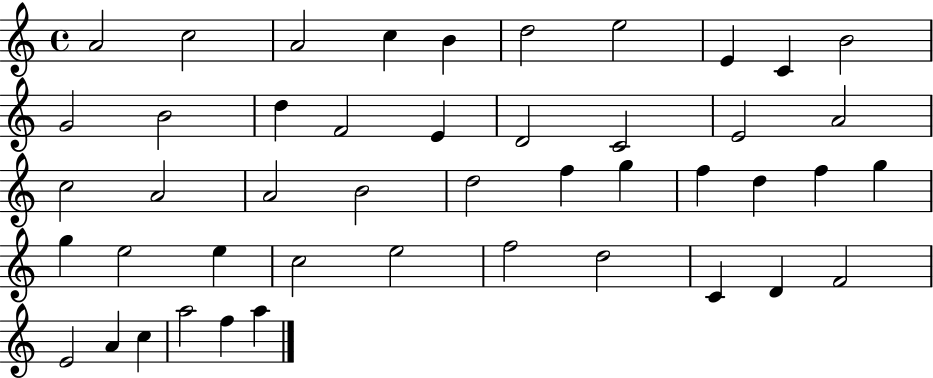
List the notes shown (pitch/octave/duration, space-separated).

A4/h C5/h A4/h C5/q B4/q D5/h E5/h E4/q C4/q B4/h G4/h B4/h D5/q F4/h E4/q D4/h C4/h E4/h A4/h C5/h A4/h A4/h B4/h D5/h F5/q G5/q F5/q D5/q F5/q G5/q G5/q E5/h E5/q C5/h E5/h F5/h D5/h C4/q D4/q F4/h E4/h A4/q C5/q A5/h F5/q A5/q